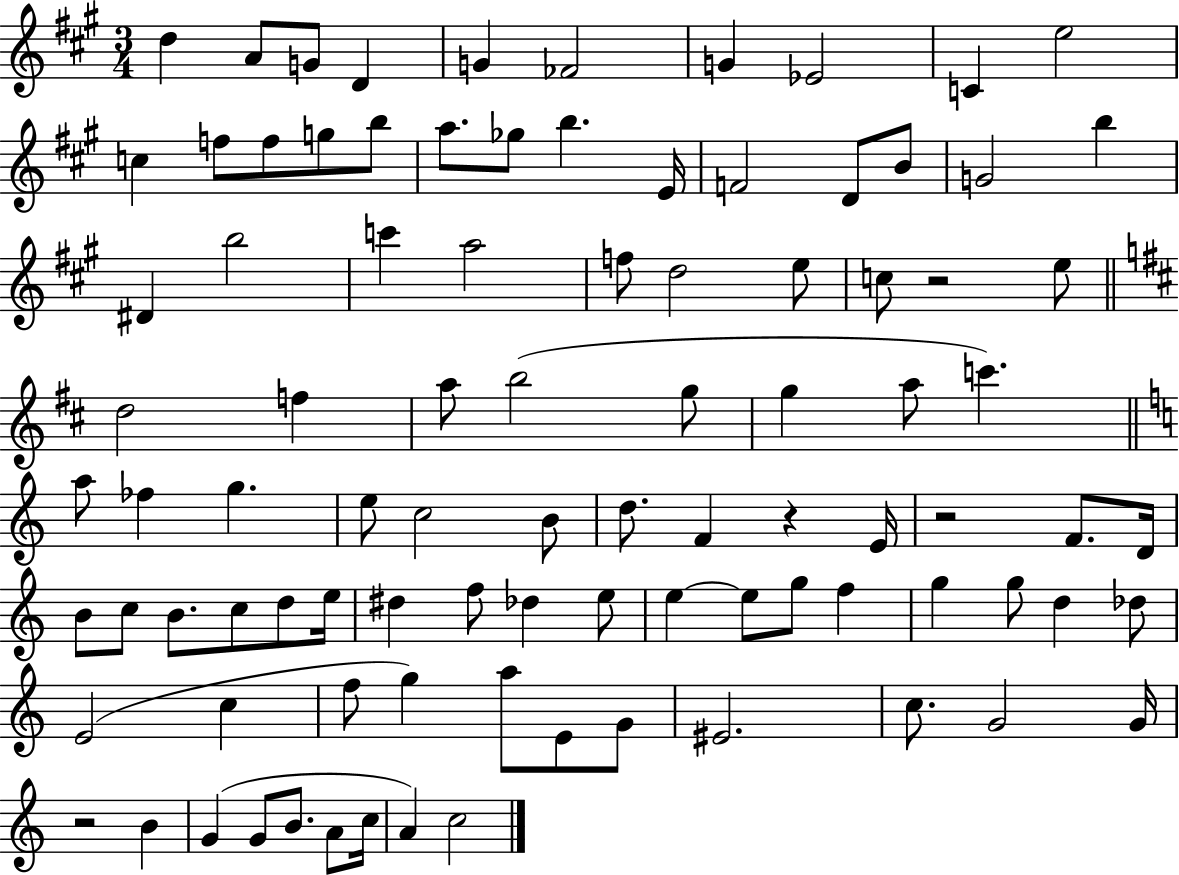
{
  \clef treble
  \numericTimeSignature
  \time 3/4
  \key a \major
  d''4 a'8 g'8 d'4 | g'4 fes'2 | g'4 ees'2 | c'4 e''2 | \break c''4 f''8 f''8 g''8 b''8 | a''8. ges''8 b''4. e'16 | f'2 d'8 b'8 | g'2 b''4 | \break dis'4 b''2 | c'''4 a''2 | f''8 d''2 e''8 | c''8 r2 e''8 | \break \bar "||" \break \key d \major d''2 f''4 | a''8 b''2( g''8 | g''4 a''8 c'''4.) | \bar "||" \break \key c \major a''8 fes''4 g''4. | e''8 c''2 b'8 | d''8. f'4 r4 e'16 | r2 f'8. d'16 | \break b'8 c''8 b'8. c''8 d''8 e''16 | dis''4 f''8 des''4 e''8 | e''4~ e''8 g''8 f''4 | g''4 g''8 d''4 des''8 | \break e'2( c''4 | f''8 g''4) a''8 e'8 g'8 | eis'2. | c''8. g'2 g'16 | \break r2 b'4 | g'4( g'8 b'8. a'8 c''16 | a'4) c''2 | \bar "|."
}